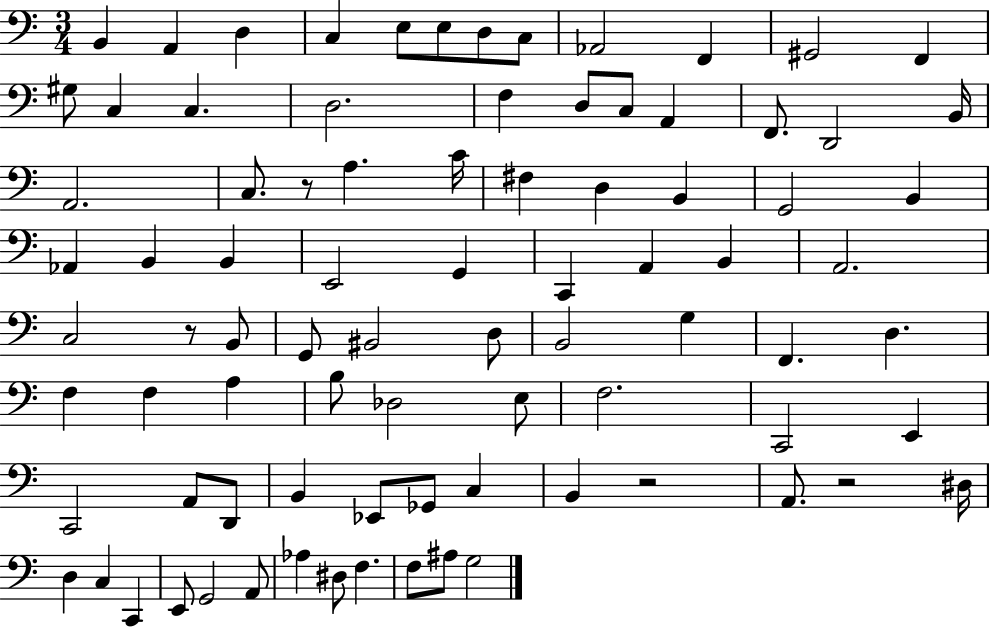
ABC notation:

X:1
T:
M:3/4
L:1/8
K:C clef=bass
B,,2 A,,2 D,2 | C,2 E, E, D, C, | _A,,4 F,,2 | ^G,,4 F,,2 |
^G, C,2 C,3 | D,6 | F,2 D, C, A,,2 | F,,3/2 D,,4 B,,/2 |
A,,6 | C,3/2 z A,3 C/2 | ^F,2 D,2 B,,2 | G,,4 B,,2 |
_A,,2 B,,2 B,,2 | E,,4 G,,2 | C,,2 A,,2 B,,2 | A,,6 |
C,4 z B,, | G,, ^B,,4 D, | B,,4 G,2 | F,,3 D,3 |
F,2 F,2 A,2 | B, _D,4 E, | F,6 | C,,4 E,,2 |
C,,4 A,, D,, | B,,2 _E,, _G,, C,2 | B,,2 z4 | A,,3/2 z4 ^D,/2 |
D,2 C,2 C,,2 | E,, G,,4 A,, | _A,2 ^D, F,3 | F, ^A, G,4 |]